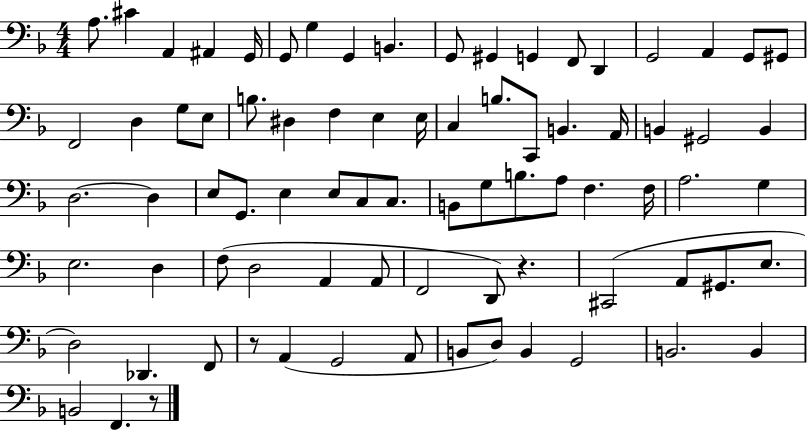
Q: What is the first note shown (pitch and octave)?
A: A3